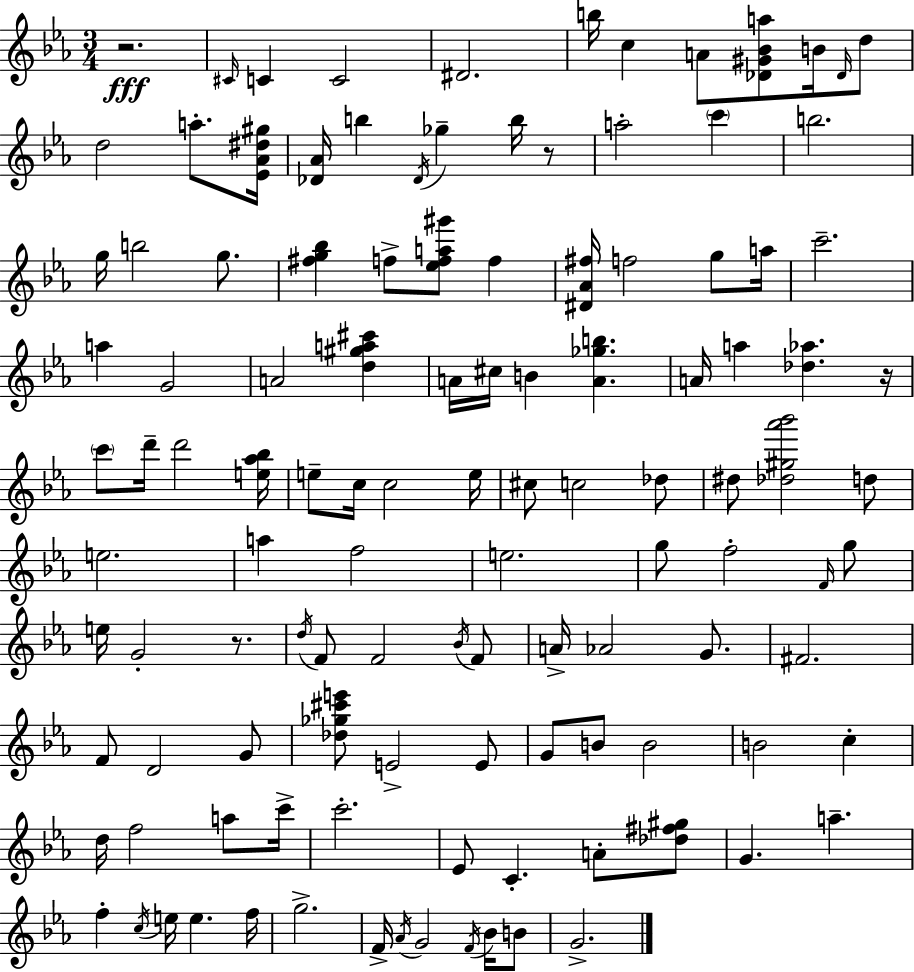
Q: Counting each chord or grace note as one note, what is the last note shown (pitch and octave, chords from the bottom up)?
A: G4